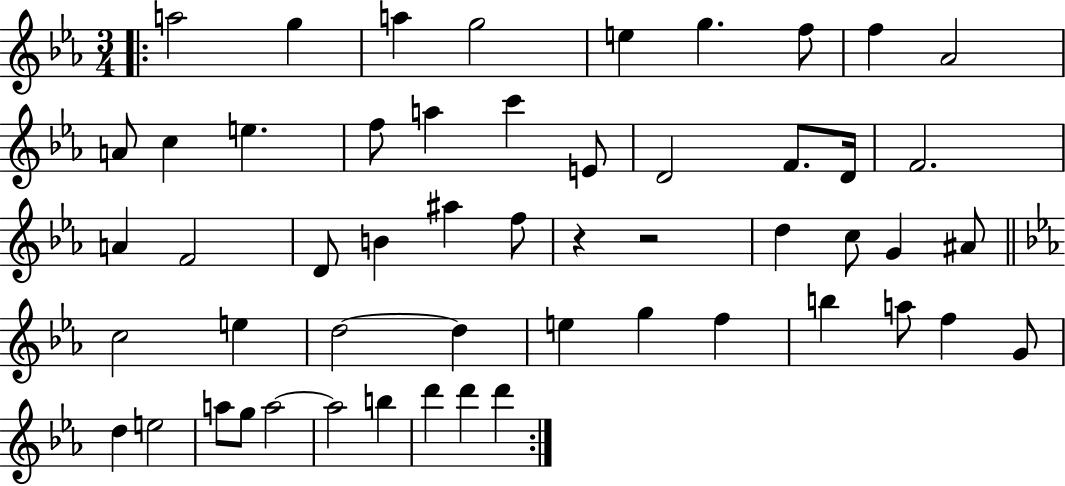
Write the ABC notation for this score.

X:1
T:
M:3/4
L:1/8
K:Eb
|: =a4 g2 | =a2 g4 | =e2 g3 f | f2 A4 |
=A c2 =e3 | f =a2 c'2 =E | D4 F3/2 D/2 | F6 |
=A2 F4 | D =B2 ^a2 f | z2 z4 | d2 c G2 ^A ||
K:Eb
c4 =e2 | d4- d2 | =e2 g2 f2 | =b2 =a f2 G |
d2 =e4 | =a g =a4- | =a4 =b2 | d'2 d'2 d'2 :|